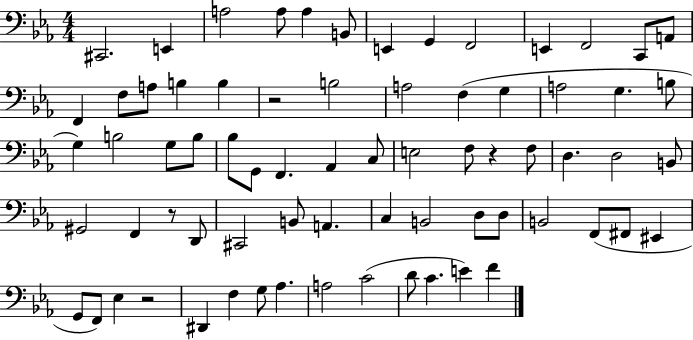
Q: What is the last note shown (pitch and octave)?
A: F4